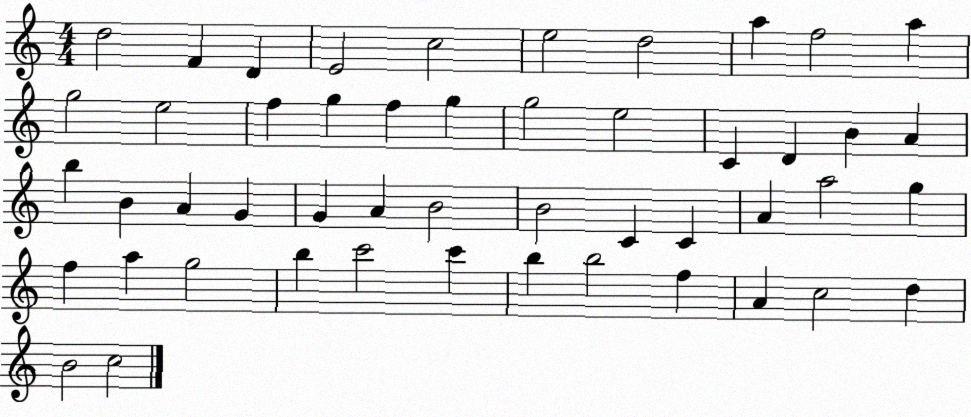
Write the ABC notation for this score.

X:1
T:
M:4/4
L:1/8
K:C
d4 F2 D2 | E4 c4 | e4 d4 | a2 f4 a2 |
g4 e4 | f2 g2 f2 g2 | g4 e4 | C2 D2 B2 A2 |
b2 B2 A2 G2 | G2 A2 B4 | B4 C2 C2 | A2 a4 g2 |
f2 a2 g4 | b2 c'4 c'2 | b2 b4 f2 | A2 c4 d2 |
B4 c4 |]